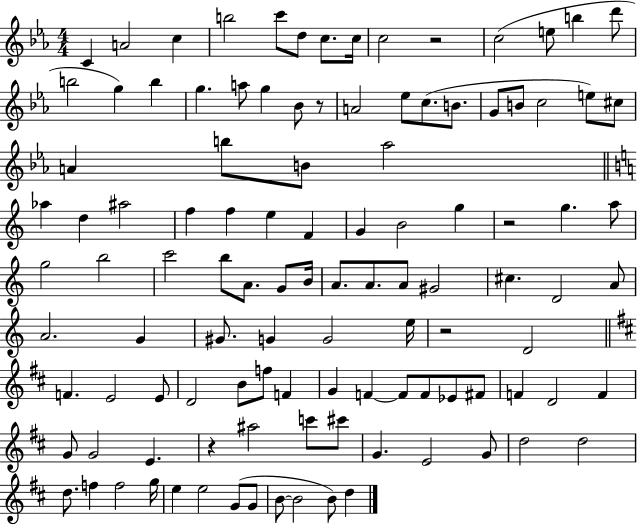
{
  \clef treble
  \numericTimeSignature
  \time 4/4
  \key ees \major
  c'4 a'2 c''4 | b''2 c'''8 d''8 c''8. c''16 | c''2 r2 | c''2( e''8 b''4 d'''8 | \break b''2 g''4) b''4 | g''4. a''8 g''4 bes'8 r8 | a'2 ees''8 c''8.( b'8. | g'8 b'8 c''2 e''8) cis''8 | \break a'4 b''8 b'8 aes''2 | \bar "||" \break \key c \major aes''4 d''4 ais''2 | f''4 f''4 e''4 f'4 | g'4 b'2 g''4 | r2 g''4. a''8 | \break g''2 b''2 | c'''2 b''8 a'8. g'8 b'16 | a'8. a'8. a'8 gis'2 | cis''4. d'2 a'8 | \break a'2. g'4 | gis'8. g'4 g'2 e''16 | r2 d'2 | \bar "||" \break \key d \major f'4. e'2 e'8 | d'2 b'8 f''8 f'4 | g'4 f'4~ f'8 f'8 ees'8 fis'8 | f'4 d'2 f'4 | \break g'8 g'2 e'4. | r4 ais''2 c'''8 cis'''8 | g'4. e'2 g'8 | d''2 d''2 | \break d''8. f''4 f''2 g''16 | e''4 e''2 g'8( g'8 | b'8~ b'2 b'8) d''4 | \bar "|."
}